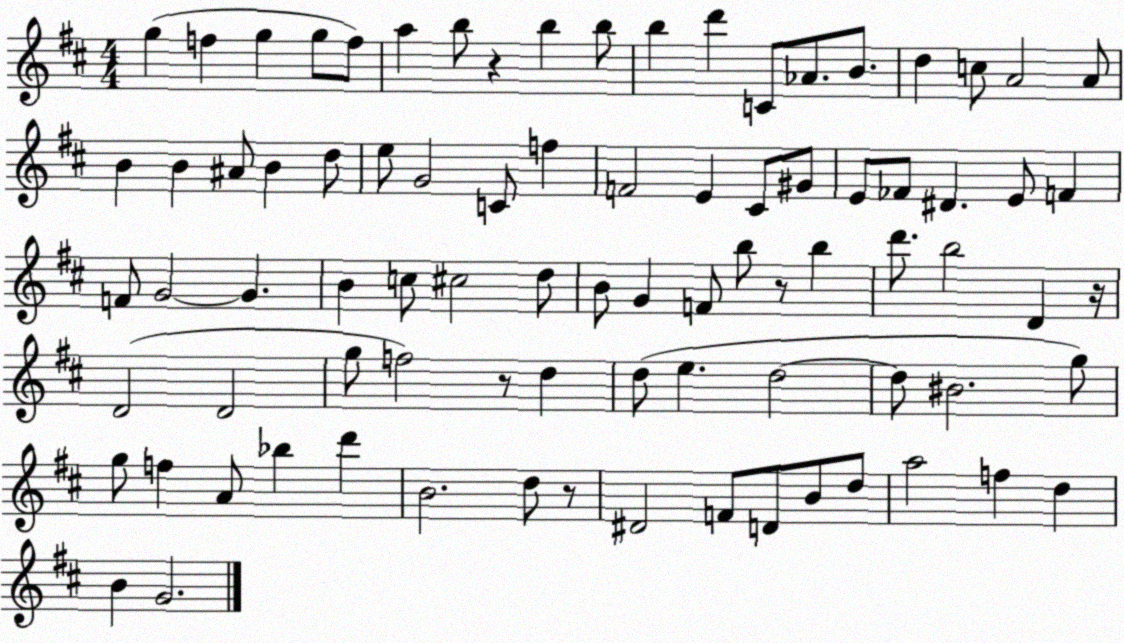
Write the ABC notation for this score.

X:1
T:
M:4/4
L:1/8
K:D
(g2 =f2 g2 g =f) | a2 b z2 b2 b | b2 d'2 =C _A3/2 B3/2 | d2 =c A4 A |
B2 B2 ^A B2 d | e G4 =C =f2 | =F4 E2 C ^G | E _F ^D3 E =F2 |
=F G4- G3 | B2 =c ^c4 d | B G2 =F b z b2 | d'3/2 b4 D2 z/2 |
(D4 D4 | g =f4) z d2 | (d e3 d4- | d ^B6 g) |
g =f2 A _b2 d'2 | B6 d z | ^D4 =F =D B =d | a4 =f2 d2 |
B2 G6 |]